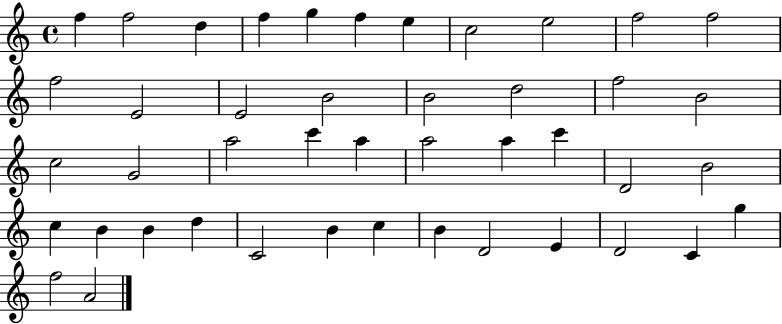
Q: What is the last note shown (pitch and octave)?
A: A4